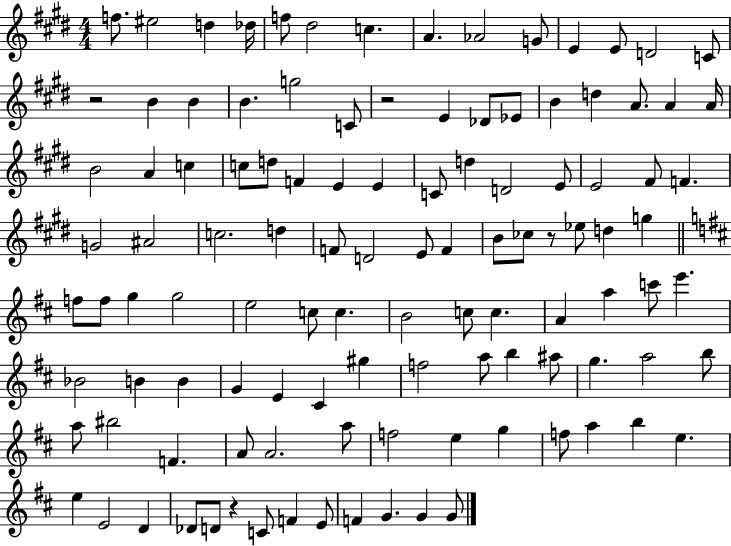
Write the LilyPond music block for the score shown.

{
  \clef treble
  \numericTimeSignature
  \time 4/4
  \key e \major
  f''8. eis''2 d''4 des''16 | f''8 dis''2 c''4. | a'4. aes'2 g'8 | e'4 e'8 d'2 c'8 | \break r2 b'4 b'4 | b'4. g''2 c'8 | r2 e'4 des'8 ees'8 | b'4 d''4 a'8. a'4 a'16 | \break b'2 a'4 c''4 | c''8 d''8 f'4 e'4 e'4 | c'8 d''4 d'2 e'8 | e'2 fis'8 f'4. | \break g'2 ais'2 | c''2. d''4 | f'8 d'2 e'8 f'4 | b'8 ces''8 r8 ees''8 d''4 g''4 | \break \bar "||" \break \key b \minor f''8 f''8 g''4 g''2 | e''2 c''8 c''4. | b'2 c''8 c''4. | a'4 a''4 c'''8 e'''4. | \break bes'2 b'4 b'4 | g'4 e'4 cis'4 gis''4 | f''2 a''8 b''4 ais''8 | g''4. a''2 b''8 | \break a''8 bis''2 f'4. | a'8 a'2. a''8 | f''2 e''4 g''4 | f''8 a''4 b''4 e''4. | \break e''4 e'2 d'4 | des'8 d'8 r4 c'8 f'4 e'8 | f'4 g'4. g'4 g'8 | \bar "|."
}